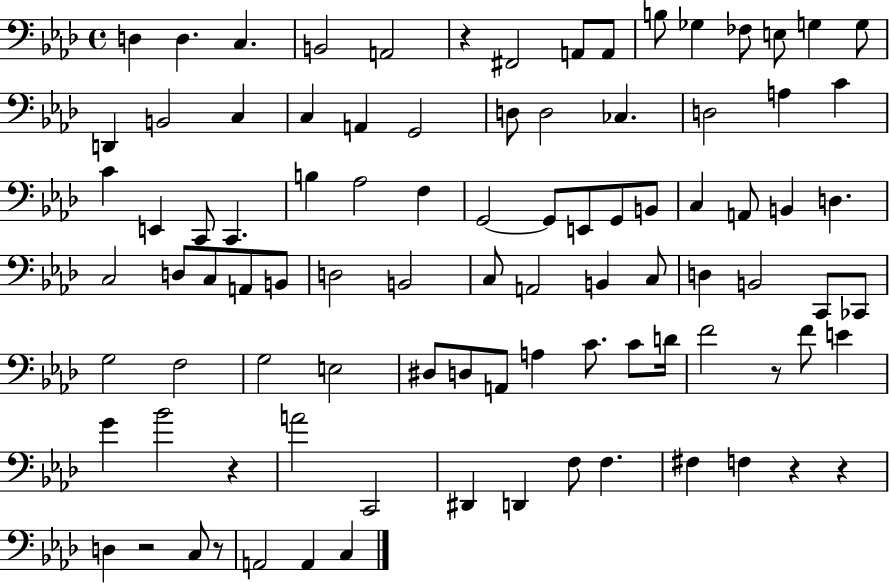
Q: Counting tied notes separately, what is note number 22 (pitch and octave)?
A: D3